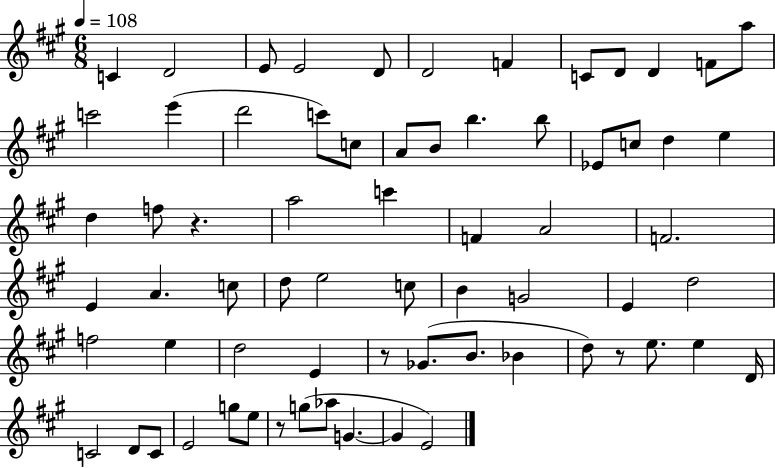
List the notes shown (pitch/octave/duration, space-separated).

C4/q D4/h E4/e E4/h D4/e D4/h F4/q C4/e D4/e D4/q F4/e A5/e C6/h E6/q D6/h C6/e C5/e A4/e B4/e B5/q. B5/e Eb4/e C5/e D5/q E5/q D5/q F5/e R/q. A5/h C6/q F4/q A4/h F4/h. E4/q A4/q. C5/e D5/e E5/h C5/e B4/q G4/h E4/q D5/h F5/h E5/q D5/h E4/q R/e Gb4/e. B4/e. Bb4/q D5/e R/e E5/e. E5/q D4/s C4/h D4/e C4/e E4/h G5/e E5/e R/e G5/e Ab5/e G4/q. G4/q E4/h